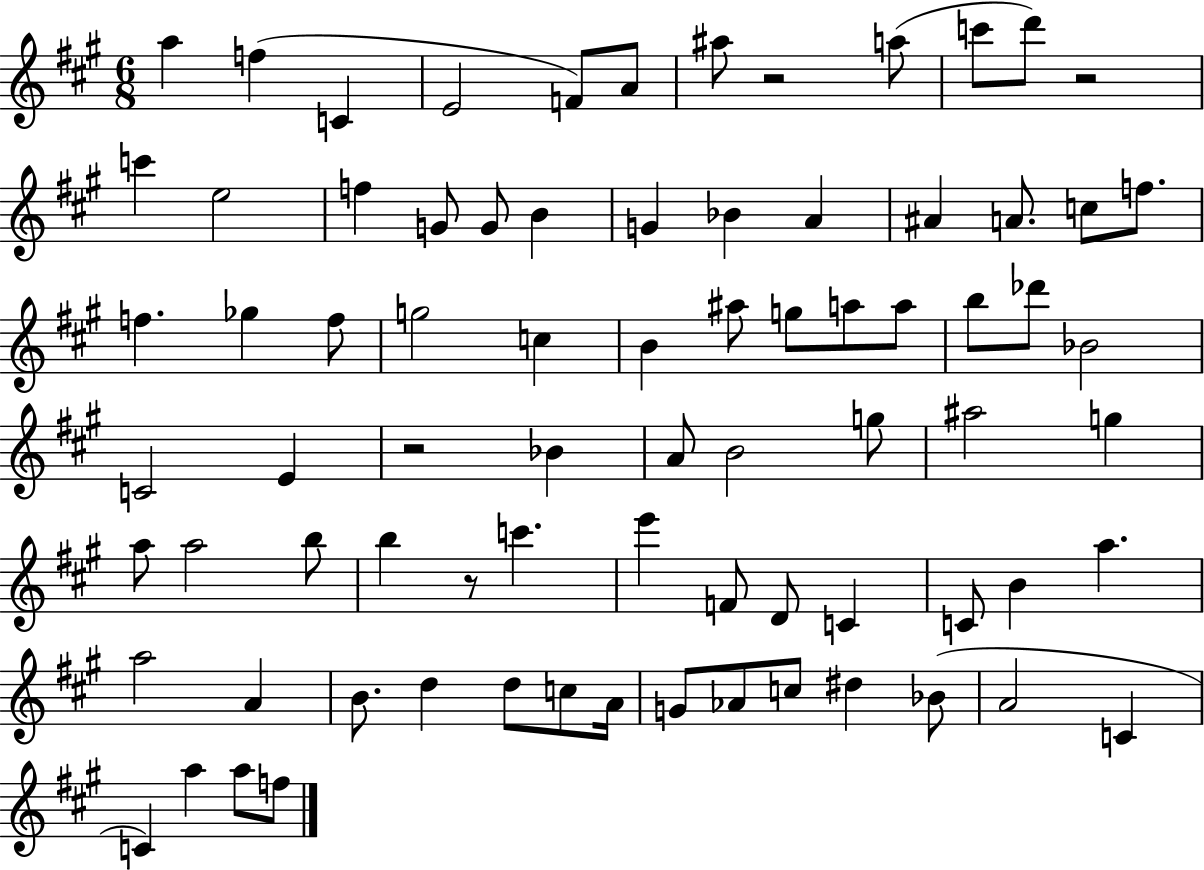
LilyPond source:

{
  \clef treble
  \numericTimeSignature
  \time 6/8
  \key a \major
  a''4 f''4( c'4 | e'2 f'8) a'8 | ais''8 r2 a''8( | c'''8 d'''8) r2 | \break c'''4 e''2 | f''4 g'8 g'8 b'4 | g'4 bes'4 a'4 | ais'4 a'8. c''8 f''8. | \break f''4. ges''4 f''8 | g''2 c''4 | b'4 ais''8 g''8 a''8 a''8 | b''8 des'''8 bes'2 | \break c'2 e'4 | r2 bes'4 | a'8 b'2 g''8 | ais''2 g''4 | \break a''8 a''2 b''8 | b''4 r8 c'''4. | e'''4 f'8 d'8 c'4 | c'8 b'4 a''4. | \break a''2 a'4 | b'8. d''4 d''8 c''8 a'16 | g'8 aes'8 c''8 dis''4 bes'8( | a'2 c'4 | \break c'4) a''4 a''8 f''8 | \bar "|."
}